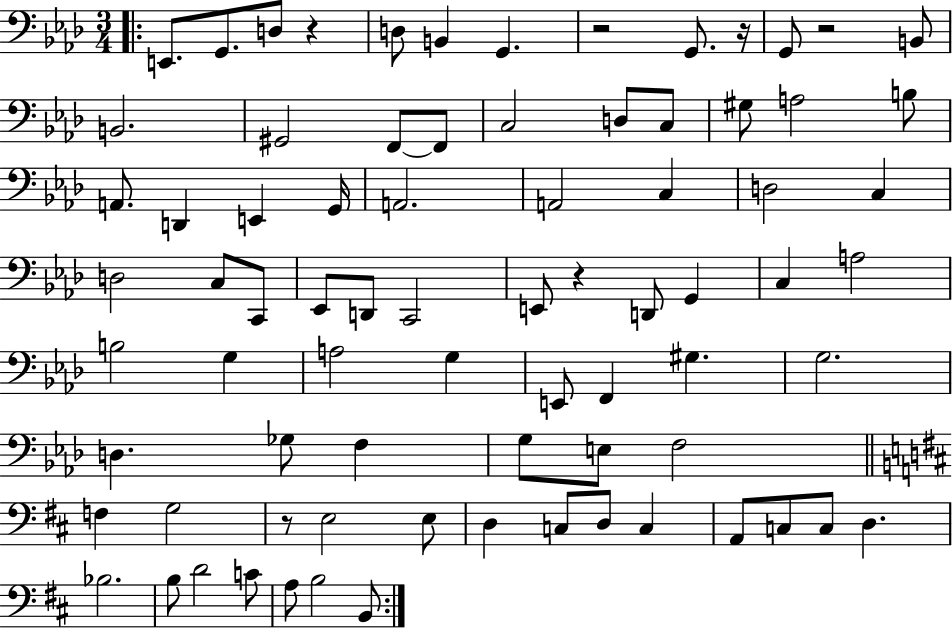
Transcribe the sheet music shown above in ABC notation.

X:1
T:
M:3/4
L:1/8
K:Ab clef=bass
|: =E,,3/2 G,,3/2 =D, z2 | =D, =B,,2 G,,3 | z4 G,,3/2 z/2 | G,, z4 =B,, |
=B,,6 | ^G,,4 F,,- F,, | C,4 =D, C, | ^G, =A,4 =B, |
=A,,3/2 =D,,2 =E,,2 G,,/2 | =A,,6 | =A,,4 C,2 | =D,4 C,2 |
=D,4 C, C,, | E,, =D,, C,,4 | =E,, z2 =D,, G,,2 | C,2 =A,4 |
=B,4 G,2 | =A,4 G,2 | =E,, F,,2 ^G,3 | G,6 |
=D,3 _G, F,2 | G, =E, F,4 ||
K:D clef=bass
=F,2 G,4 | z E,4 E, | D,2 =C, D, =C,2 | A,, =C, =C, D,3 |
_B,6 | B, D4 =C | A, B,4 B,, :|